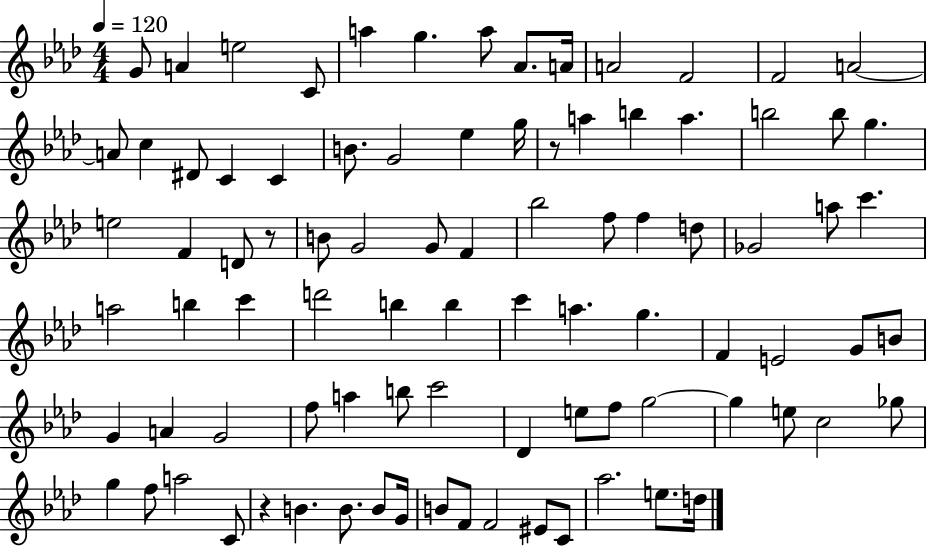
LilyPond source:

{
  \clef treble
  \numericTimeSignature
  \time 4/4
  \key aes \major
  \tempo 4 = 120
  g'8 a'4 e''2 c'8 | a''4 g''4. a''8 aes'8. a'16 | a'2 f'2 | f'2 a'2~ | \break a'8 c''4 dis'8 c'4 c'4 | b'8. g'2 ees''4 g''16 | r8 a''4 b''4 a''4. | b''2 b''8 g''4. | \break e''2 f'4 d'8 r8 | b'8 g'2 g'8 f'4 | bes''2 f''8 f''4 d''8 | ges'2 a''8 c'''4. | \break a''2 b''4 c'''4 | d'''2 b''4 b''4 | c'''4 a''4. g''4. | f'4 e'2 g'8 b'8 | \break g'4 a'4 g'2 | f''8 a''4 b''8 c'''2 | des'4 e''8 f''8 g''2~ | g''4 e''8 c''2 ges''8 | \break g''4 f''8 a''2 c'8 | r4 b'4. b'8. b'8 g'16 | b'8 f'8 f'2 eis'8 c'8 | aes''2. e''8. d''16 | \break \bar "|."
}